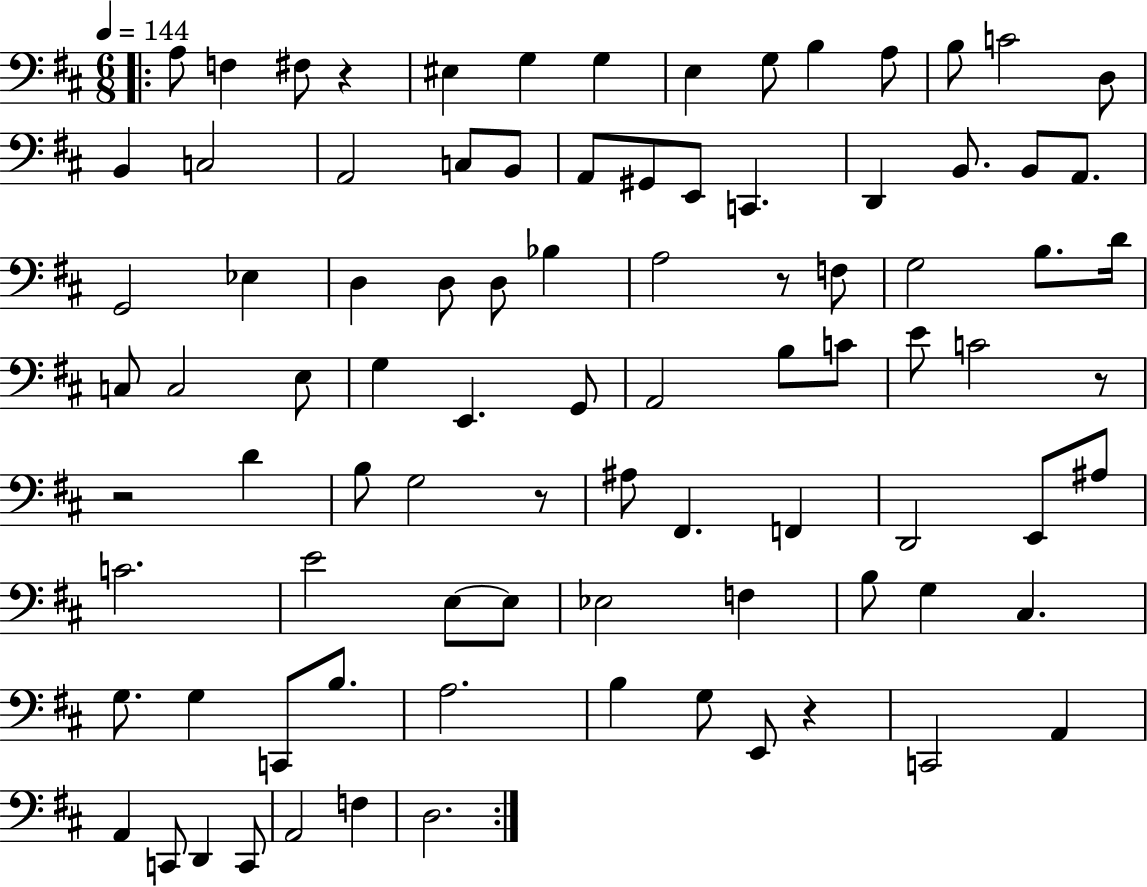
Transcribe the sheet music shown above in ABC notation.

X:1
T:
M:6/8
L:1/8
Q:1/4=144
K:D clef=bass
|: A, =F,2 ^F, z2 | ^E,2 G,2 G,2 | E,2 G, B,2 A, | B, =C4 D, |
B,,2 =C,4 | A,,4 =C, B,, | A,, ^G,, E,, =C,,3 | D,,2 B,,3/2 B,, A,,3/2 |
G,,4 _E,2 | D,2 D, D, _B,2 | A,4 z =F, | G,4 B,3/2 D/2 |
=C, =C,4 E, | G,2 E,,3 G,, | A,,4 B, =C | E =C4 z |
z4 D2 | B, G,4 z | ^A, F,,3 =F,,2 | D,,4 E,, ^A, |
=C6 | E4 E,- E, | _E,4 =F,2 | B, G,2 C,3 |
G,3/2 G,2 =C,, B,3/2 | A,6 | B,2 G, E,, z2 | =C,,4 A,,2 |
A,,2 =C,, D,,2 =C,, | A,,4 =F,2 | D,6 :|